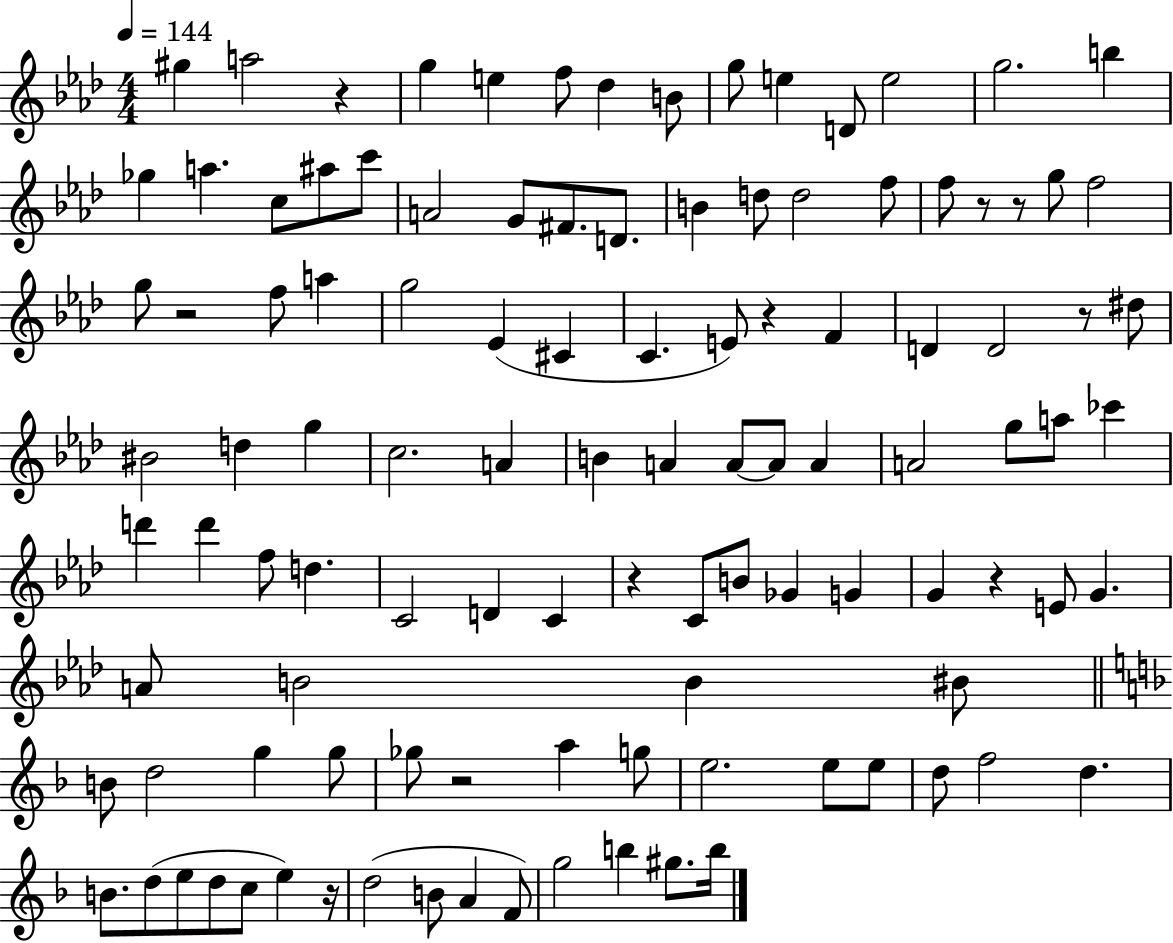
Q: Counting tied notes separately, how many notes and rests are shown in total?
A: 110